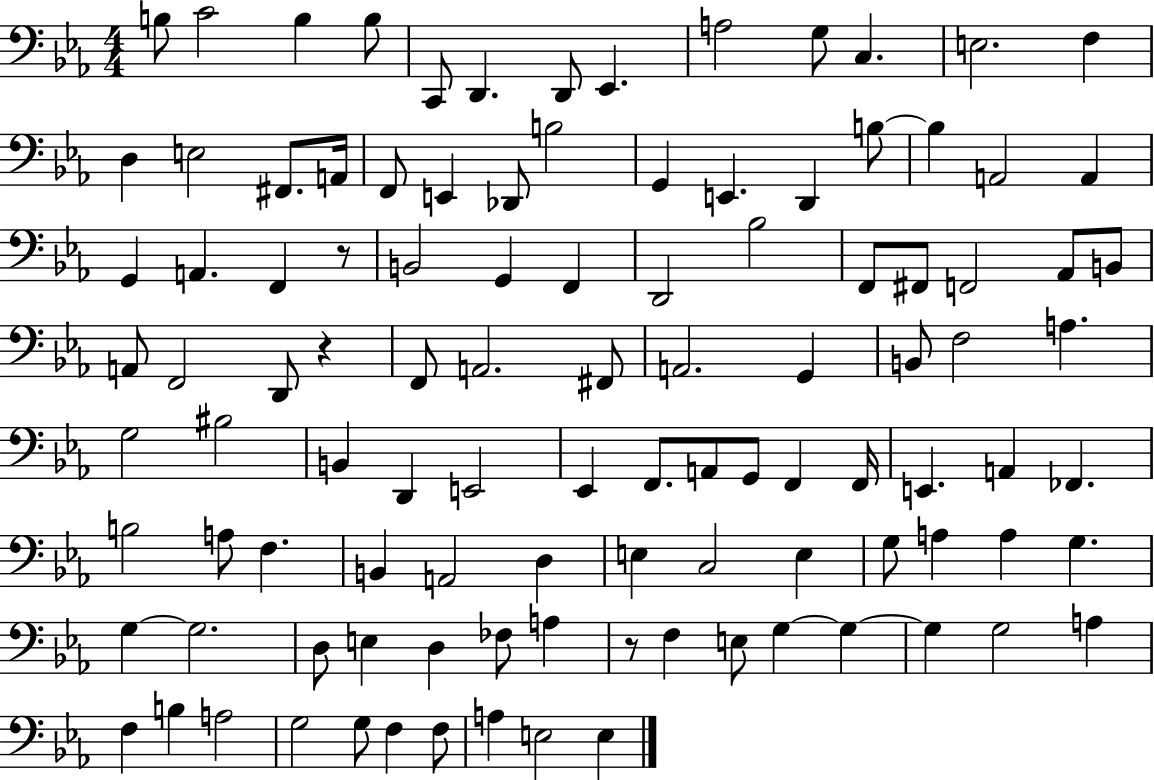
X:1
T:
M:4/4
L:1/8
K:Eb clef=bass
=B, C4 =B,2 =B, | C,, D,,3 D,, E,,3 | =A,4 G, C,3 | =E,6 F,2 |
D,2 =E,4 ^F,,3/2 =A,,/2 | F,, =E,,2 _D,, =B,4 | G,,2 =E,,3 D,,2 =B,- | =B,2 =A,,4 =A,,2 |
G,,2 =A,,3 F,,2 z | =B,,4 G,,2 F,,2 | D,,4 B,4 | F,, ^F,, =F,,4 A,, =B,, |
=A,, F,,4 D,, z2 | F,, =A,,6 ^F,, | =A,,6 G,,2 | =B,, F,4 =A,3 |
G,4 ^B,4 | =B,,2 D,,2 =E,,4 | E,,2 F,,3/2 =A,, G,, F,,2 F,,/2 | =E,,3 =A,,2 _F,,3 |
=B,4 =A, F,3 | =B,,2 =A,,4 D,2 | =E,2 C,4 =E,2 | G, =A,2 =A,2 G,3 |
G,2- G,6 | D, =E,2 D,2 _F, =A,2 | z F,2 =E, G,2- G,2- | G,2 G,4 =A,2 |
F,2 =B,2 =A,4 | G,4 G, F,2 F, | =A,2 =E,4 =E,2 |]